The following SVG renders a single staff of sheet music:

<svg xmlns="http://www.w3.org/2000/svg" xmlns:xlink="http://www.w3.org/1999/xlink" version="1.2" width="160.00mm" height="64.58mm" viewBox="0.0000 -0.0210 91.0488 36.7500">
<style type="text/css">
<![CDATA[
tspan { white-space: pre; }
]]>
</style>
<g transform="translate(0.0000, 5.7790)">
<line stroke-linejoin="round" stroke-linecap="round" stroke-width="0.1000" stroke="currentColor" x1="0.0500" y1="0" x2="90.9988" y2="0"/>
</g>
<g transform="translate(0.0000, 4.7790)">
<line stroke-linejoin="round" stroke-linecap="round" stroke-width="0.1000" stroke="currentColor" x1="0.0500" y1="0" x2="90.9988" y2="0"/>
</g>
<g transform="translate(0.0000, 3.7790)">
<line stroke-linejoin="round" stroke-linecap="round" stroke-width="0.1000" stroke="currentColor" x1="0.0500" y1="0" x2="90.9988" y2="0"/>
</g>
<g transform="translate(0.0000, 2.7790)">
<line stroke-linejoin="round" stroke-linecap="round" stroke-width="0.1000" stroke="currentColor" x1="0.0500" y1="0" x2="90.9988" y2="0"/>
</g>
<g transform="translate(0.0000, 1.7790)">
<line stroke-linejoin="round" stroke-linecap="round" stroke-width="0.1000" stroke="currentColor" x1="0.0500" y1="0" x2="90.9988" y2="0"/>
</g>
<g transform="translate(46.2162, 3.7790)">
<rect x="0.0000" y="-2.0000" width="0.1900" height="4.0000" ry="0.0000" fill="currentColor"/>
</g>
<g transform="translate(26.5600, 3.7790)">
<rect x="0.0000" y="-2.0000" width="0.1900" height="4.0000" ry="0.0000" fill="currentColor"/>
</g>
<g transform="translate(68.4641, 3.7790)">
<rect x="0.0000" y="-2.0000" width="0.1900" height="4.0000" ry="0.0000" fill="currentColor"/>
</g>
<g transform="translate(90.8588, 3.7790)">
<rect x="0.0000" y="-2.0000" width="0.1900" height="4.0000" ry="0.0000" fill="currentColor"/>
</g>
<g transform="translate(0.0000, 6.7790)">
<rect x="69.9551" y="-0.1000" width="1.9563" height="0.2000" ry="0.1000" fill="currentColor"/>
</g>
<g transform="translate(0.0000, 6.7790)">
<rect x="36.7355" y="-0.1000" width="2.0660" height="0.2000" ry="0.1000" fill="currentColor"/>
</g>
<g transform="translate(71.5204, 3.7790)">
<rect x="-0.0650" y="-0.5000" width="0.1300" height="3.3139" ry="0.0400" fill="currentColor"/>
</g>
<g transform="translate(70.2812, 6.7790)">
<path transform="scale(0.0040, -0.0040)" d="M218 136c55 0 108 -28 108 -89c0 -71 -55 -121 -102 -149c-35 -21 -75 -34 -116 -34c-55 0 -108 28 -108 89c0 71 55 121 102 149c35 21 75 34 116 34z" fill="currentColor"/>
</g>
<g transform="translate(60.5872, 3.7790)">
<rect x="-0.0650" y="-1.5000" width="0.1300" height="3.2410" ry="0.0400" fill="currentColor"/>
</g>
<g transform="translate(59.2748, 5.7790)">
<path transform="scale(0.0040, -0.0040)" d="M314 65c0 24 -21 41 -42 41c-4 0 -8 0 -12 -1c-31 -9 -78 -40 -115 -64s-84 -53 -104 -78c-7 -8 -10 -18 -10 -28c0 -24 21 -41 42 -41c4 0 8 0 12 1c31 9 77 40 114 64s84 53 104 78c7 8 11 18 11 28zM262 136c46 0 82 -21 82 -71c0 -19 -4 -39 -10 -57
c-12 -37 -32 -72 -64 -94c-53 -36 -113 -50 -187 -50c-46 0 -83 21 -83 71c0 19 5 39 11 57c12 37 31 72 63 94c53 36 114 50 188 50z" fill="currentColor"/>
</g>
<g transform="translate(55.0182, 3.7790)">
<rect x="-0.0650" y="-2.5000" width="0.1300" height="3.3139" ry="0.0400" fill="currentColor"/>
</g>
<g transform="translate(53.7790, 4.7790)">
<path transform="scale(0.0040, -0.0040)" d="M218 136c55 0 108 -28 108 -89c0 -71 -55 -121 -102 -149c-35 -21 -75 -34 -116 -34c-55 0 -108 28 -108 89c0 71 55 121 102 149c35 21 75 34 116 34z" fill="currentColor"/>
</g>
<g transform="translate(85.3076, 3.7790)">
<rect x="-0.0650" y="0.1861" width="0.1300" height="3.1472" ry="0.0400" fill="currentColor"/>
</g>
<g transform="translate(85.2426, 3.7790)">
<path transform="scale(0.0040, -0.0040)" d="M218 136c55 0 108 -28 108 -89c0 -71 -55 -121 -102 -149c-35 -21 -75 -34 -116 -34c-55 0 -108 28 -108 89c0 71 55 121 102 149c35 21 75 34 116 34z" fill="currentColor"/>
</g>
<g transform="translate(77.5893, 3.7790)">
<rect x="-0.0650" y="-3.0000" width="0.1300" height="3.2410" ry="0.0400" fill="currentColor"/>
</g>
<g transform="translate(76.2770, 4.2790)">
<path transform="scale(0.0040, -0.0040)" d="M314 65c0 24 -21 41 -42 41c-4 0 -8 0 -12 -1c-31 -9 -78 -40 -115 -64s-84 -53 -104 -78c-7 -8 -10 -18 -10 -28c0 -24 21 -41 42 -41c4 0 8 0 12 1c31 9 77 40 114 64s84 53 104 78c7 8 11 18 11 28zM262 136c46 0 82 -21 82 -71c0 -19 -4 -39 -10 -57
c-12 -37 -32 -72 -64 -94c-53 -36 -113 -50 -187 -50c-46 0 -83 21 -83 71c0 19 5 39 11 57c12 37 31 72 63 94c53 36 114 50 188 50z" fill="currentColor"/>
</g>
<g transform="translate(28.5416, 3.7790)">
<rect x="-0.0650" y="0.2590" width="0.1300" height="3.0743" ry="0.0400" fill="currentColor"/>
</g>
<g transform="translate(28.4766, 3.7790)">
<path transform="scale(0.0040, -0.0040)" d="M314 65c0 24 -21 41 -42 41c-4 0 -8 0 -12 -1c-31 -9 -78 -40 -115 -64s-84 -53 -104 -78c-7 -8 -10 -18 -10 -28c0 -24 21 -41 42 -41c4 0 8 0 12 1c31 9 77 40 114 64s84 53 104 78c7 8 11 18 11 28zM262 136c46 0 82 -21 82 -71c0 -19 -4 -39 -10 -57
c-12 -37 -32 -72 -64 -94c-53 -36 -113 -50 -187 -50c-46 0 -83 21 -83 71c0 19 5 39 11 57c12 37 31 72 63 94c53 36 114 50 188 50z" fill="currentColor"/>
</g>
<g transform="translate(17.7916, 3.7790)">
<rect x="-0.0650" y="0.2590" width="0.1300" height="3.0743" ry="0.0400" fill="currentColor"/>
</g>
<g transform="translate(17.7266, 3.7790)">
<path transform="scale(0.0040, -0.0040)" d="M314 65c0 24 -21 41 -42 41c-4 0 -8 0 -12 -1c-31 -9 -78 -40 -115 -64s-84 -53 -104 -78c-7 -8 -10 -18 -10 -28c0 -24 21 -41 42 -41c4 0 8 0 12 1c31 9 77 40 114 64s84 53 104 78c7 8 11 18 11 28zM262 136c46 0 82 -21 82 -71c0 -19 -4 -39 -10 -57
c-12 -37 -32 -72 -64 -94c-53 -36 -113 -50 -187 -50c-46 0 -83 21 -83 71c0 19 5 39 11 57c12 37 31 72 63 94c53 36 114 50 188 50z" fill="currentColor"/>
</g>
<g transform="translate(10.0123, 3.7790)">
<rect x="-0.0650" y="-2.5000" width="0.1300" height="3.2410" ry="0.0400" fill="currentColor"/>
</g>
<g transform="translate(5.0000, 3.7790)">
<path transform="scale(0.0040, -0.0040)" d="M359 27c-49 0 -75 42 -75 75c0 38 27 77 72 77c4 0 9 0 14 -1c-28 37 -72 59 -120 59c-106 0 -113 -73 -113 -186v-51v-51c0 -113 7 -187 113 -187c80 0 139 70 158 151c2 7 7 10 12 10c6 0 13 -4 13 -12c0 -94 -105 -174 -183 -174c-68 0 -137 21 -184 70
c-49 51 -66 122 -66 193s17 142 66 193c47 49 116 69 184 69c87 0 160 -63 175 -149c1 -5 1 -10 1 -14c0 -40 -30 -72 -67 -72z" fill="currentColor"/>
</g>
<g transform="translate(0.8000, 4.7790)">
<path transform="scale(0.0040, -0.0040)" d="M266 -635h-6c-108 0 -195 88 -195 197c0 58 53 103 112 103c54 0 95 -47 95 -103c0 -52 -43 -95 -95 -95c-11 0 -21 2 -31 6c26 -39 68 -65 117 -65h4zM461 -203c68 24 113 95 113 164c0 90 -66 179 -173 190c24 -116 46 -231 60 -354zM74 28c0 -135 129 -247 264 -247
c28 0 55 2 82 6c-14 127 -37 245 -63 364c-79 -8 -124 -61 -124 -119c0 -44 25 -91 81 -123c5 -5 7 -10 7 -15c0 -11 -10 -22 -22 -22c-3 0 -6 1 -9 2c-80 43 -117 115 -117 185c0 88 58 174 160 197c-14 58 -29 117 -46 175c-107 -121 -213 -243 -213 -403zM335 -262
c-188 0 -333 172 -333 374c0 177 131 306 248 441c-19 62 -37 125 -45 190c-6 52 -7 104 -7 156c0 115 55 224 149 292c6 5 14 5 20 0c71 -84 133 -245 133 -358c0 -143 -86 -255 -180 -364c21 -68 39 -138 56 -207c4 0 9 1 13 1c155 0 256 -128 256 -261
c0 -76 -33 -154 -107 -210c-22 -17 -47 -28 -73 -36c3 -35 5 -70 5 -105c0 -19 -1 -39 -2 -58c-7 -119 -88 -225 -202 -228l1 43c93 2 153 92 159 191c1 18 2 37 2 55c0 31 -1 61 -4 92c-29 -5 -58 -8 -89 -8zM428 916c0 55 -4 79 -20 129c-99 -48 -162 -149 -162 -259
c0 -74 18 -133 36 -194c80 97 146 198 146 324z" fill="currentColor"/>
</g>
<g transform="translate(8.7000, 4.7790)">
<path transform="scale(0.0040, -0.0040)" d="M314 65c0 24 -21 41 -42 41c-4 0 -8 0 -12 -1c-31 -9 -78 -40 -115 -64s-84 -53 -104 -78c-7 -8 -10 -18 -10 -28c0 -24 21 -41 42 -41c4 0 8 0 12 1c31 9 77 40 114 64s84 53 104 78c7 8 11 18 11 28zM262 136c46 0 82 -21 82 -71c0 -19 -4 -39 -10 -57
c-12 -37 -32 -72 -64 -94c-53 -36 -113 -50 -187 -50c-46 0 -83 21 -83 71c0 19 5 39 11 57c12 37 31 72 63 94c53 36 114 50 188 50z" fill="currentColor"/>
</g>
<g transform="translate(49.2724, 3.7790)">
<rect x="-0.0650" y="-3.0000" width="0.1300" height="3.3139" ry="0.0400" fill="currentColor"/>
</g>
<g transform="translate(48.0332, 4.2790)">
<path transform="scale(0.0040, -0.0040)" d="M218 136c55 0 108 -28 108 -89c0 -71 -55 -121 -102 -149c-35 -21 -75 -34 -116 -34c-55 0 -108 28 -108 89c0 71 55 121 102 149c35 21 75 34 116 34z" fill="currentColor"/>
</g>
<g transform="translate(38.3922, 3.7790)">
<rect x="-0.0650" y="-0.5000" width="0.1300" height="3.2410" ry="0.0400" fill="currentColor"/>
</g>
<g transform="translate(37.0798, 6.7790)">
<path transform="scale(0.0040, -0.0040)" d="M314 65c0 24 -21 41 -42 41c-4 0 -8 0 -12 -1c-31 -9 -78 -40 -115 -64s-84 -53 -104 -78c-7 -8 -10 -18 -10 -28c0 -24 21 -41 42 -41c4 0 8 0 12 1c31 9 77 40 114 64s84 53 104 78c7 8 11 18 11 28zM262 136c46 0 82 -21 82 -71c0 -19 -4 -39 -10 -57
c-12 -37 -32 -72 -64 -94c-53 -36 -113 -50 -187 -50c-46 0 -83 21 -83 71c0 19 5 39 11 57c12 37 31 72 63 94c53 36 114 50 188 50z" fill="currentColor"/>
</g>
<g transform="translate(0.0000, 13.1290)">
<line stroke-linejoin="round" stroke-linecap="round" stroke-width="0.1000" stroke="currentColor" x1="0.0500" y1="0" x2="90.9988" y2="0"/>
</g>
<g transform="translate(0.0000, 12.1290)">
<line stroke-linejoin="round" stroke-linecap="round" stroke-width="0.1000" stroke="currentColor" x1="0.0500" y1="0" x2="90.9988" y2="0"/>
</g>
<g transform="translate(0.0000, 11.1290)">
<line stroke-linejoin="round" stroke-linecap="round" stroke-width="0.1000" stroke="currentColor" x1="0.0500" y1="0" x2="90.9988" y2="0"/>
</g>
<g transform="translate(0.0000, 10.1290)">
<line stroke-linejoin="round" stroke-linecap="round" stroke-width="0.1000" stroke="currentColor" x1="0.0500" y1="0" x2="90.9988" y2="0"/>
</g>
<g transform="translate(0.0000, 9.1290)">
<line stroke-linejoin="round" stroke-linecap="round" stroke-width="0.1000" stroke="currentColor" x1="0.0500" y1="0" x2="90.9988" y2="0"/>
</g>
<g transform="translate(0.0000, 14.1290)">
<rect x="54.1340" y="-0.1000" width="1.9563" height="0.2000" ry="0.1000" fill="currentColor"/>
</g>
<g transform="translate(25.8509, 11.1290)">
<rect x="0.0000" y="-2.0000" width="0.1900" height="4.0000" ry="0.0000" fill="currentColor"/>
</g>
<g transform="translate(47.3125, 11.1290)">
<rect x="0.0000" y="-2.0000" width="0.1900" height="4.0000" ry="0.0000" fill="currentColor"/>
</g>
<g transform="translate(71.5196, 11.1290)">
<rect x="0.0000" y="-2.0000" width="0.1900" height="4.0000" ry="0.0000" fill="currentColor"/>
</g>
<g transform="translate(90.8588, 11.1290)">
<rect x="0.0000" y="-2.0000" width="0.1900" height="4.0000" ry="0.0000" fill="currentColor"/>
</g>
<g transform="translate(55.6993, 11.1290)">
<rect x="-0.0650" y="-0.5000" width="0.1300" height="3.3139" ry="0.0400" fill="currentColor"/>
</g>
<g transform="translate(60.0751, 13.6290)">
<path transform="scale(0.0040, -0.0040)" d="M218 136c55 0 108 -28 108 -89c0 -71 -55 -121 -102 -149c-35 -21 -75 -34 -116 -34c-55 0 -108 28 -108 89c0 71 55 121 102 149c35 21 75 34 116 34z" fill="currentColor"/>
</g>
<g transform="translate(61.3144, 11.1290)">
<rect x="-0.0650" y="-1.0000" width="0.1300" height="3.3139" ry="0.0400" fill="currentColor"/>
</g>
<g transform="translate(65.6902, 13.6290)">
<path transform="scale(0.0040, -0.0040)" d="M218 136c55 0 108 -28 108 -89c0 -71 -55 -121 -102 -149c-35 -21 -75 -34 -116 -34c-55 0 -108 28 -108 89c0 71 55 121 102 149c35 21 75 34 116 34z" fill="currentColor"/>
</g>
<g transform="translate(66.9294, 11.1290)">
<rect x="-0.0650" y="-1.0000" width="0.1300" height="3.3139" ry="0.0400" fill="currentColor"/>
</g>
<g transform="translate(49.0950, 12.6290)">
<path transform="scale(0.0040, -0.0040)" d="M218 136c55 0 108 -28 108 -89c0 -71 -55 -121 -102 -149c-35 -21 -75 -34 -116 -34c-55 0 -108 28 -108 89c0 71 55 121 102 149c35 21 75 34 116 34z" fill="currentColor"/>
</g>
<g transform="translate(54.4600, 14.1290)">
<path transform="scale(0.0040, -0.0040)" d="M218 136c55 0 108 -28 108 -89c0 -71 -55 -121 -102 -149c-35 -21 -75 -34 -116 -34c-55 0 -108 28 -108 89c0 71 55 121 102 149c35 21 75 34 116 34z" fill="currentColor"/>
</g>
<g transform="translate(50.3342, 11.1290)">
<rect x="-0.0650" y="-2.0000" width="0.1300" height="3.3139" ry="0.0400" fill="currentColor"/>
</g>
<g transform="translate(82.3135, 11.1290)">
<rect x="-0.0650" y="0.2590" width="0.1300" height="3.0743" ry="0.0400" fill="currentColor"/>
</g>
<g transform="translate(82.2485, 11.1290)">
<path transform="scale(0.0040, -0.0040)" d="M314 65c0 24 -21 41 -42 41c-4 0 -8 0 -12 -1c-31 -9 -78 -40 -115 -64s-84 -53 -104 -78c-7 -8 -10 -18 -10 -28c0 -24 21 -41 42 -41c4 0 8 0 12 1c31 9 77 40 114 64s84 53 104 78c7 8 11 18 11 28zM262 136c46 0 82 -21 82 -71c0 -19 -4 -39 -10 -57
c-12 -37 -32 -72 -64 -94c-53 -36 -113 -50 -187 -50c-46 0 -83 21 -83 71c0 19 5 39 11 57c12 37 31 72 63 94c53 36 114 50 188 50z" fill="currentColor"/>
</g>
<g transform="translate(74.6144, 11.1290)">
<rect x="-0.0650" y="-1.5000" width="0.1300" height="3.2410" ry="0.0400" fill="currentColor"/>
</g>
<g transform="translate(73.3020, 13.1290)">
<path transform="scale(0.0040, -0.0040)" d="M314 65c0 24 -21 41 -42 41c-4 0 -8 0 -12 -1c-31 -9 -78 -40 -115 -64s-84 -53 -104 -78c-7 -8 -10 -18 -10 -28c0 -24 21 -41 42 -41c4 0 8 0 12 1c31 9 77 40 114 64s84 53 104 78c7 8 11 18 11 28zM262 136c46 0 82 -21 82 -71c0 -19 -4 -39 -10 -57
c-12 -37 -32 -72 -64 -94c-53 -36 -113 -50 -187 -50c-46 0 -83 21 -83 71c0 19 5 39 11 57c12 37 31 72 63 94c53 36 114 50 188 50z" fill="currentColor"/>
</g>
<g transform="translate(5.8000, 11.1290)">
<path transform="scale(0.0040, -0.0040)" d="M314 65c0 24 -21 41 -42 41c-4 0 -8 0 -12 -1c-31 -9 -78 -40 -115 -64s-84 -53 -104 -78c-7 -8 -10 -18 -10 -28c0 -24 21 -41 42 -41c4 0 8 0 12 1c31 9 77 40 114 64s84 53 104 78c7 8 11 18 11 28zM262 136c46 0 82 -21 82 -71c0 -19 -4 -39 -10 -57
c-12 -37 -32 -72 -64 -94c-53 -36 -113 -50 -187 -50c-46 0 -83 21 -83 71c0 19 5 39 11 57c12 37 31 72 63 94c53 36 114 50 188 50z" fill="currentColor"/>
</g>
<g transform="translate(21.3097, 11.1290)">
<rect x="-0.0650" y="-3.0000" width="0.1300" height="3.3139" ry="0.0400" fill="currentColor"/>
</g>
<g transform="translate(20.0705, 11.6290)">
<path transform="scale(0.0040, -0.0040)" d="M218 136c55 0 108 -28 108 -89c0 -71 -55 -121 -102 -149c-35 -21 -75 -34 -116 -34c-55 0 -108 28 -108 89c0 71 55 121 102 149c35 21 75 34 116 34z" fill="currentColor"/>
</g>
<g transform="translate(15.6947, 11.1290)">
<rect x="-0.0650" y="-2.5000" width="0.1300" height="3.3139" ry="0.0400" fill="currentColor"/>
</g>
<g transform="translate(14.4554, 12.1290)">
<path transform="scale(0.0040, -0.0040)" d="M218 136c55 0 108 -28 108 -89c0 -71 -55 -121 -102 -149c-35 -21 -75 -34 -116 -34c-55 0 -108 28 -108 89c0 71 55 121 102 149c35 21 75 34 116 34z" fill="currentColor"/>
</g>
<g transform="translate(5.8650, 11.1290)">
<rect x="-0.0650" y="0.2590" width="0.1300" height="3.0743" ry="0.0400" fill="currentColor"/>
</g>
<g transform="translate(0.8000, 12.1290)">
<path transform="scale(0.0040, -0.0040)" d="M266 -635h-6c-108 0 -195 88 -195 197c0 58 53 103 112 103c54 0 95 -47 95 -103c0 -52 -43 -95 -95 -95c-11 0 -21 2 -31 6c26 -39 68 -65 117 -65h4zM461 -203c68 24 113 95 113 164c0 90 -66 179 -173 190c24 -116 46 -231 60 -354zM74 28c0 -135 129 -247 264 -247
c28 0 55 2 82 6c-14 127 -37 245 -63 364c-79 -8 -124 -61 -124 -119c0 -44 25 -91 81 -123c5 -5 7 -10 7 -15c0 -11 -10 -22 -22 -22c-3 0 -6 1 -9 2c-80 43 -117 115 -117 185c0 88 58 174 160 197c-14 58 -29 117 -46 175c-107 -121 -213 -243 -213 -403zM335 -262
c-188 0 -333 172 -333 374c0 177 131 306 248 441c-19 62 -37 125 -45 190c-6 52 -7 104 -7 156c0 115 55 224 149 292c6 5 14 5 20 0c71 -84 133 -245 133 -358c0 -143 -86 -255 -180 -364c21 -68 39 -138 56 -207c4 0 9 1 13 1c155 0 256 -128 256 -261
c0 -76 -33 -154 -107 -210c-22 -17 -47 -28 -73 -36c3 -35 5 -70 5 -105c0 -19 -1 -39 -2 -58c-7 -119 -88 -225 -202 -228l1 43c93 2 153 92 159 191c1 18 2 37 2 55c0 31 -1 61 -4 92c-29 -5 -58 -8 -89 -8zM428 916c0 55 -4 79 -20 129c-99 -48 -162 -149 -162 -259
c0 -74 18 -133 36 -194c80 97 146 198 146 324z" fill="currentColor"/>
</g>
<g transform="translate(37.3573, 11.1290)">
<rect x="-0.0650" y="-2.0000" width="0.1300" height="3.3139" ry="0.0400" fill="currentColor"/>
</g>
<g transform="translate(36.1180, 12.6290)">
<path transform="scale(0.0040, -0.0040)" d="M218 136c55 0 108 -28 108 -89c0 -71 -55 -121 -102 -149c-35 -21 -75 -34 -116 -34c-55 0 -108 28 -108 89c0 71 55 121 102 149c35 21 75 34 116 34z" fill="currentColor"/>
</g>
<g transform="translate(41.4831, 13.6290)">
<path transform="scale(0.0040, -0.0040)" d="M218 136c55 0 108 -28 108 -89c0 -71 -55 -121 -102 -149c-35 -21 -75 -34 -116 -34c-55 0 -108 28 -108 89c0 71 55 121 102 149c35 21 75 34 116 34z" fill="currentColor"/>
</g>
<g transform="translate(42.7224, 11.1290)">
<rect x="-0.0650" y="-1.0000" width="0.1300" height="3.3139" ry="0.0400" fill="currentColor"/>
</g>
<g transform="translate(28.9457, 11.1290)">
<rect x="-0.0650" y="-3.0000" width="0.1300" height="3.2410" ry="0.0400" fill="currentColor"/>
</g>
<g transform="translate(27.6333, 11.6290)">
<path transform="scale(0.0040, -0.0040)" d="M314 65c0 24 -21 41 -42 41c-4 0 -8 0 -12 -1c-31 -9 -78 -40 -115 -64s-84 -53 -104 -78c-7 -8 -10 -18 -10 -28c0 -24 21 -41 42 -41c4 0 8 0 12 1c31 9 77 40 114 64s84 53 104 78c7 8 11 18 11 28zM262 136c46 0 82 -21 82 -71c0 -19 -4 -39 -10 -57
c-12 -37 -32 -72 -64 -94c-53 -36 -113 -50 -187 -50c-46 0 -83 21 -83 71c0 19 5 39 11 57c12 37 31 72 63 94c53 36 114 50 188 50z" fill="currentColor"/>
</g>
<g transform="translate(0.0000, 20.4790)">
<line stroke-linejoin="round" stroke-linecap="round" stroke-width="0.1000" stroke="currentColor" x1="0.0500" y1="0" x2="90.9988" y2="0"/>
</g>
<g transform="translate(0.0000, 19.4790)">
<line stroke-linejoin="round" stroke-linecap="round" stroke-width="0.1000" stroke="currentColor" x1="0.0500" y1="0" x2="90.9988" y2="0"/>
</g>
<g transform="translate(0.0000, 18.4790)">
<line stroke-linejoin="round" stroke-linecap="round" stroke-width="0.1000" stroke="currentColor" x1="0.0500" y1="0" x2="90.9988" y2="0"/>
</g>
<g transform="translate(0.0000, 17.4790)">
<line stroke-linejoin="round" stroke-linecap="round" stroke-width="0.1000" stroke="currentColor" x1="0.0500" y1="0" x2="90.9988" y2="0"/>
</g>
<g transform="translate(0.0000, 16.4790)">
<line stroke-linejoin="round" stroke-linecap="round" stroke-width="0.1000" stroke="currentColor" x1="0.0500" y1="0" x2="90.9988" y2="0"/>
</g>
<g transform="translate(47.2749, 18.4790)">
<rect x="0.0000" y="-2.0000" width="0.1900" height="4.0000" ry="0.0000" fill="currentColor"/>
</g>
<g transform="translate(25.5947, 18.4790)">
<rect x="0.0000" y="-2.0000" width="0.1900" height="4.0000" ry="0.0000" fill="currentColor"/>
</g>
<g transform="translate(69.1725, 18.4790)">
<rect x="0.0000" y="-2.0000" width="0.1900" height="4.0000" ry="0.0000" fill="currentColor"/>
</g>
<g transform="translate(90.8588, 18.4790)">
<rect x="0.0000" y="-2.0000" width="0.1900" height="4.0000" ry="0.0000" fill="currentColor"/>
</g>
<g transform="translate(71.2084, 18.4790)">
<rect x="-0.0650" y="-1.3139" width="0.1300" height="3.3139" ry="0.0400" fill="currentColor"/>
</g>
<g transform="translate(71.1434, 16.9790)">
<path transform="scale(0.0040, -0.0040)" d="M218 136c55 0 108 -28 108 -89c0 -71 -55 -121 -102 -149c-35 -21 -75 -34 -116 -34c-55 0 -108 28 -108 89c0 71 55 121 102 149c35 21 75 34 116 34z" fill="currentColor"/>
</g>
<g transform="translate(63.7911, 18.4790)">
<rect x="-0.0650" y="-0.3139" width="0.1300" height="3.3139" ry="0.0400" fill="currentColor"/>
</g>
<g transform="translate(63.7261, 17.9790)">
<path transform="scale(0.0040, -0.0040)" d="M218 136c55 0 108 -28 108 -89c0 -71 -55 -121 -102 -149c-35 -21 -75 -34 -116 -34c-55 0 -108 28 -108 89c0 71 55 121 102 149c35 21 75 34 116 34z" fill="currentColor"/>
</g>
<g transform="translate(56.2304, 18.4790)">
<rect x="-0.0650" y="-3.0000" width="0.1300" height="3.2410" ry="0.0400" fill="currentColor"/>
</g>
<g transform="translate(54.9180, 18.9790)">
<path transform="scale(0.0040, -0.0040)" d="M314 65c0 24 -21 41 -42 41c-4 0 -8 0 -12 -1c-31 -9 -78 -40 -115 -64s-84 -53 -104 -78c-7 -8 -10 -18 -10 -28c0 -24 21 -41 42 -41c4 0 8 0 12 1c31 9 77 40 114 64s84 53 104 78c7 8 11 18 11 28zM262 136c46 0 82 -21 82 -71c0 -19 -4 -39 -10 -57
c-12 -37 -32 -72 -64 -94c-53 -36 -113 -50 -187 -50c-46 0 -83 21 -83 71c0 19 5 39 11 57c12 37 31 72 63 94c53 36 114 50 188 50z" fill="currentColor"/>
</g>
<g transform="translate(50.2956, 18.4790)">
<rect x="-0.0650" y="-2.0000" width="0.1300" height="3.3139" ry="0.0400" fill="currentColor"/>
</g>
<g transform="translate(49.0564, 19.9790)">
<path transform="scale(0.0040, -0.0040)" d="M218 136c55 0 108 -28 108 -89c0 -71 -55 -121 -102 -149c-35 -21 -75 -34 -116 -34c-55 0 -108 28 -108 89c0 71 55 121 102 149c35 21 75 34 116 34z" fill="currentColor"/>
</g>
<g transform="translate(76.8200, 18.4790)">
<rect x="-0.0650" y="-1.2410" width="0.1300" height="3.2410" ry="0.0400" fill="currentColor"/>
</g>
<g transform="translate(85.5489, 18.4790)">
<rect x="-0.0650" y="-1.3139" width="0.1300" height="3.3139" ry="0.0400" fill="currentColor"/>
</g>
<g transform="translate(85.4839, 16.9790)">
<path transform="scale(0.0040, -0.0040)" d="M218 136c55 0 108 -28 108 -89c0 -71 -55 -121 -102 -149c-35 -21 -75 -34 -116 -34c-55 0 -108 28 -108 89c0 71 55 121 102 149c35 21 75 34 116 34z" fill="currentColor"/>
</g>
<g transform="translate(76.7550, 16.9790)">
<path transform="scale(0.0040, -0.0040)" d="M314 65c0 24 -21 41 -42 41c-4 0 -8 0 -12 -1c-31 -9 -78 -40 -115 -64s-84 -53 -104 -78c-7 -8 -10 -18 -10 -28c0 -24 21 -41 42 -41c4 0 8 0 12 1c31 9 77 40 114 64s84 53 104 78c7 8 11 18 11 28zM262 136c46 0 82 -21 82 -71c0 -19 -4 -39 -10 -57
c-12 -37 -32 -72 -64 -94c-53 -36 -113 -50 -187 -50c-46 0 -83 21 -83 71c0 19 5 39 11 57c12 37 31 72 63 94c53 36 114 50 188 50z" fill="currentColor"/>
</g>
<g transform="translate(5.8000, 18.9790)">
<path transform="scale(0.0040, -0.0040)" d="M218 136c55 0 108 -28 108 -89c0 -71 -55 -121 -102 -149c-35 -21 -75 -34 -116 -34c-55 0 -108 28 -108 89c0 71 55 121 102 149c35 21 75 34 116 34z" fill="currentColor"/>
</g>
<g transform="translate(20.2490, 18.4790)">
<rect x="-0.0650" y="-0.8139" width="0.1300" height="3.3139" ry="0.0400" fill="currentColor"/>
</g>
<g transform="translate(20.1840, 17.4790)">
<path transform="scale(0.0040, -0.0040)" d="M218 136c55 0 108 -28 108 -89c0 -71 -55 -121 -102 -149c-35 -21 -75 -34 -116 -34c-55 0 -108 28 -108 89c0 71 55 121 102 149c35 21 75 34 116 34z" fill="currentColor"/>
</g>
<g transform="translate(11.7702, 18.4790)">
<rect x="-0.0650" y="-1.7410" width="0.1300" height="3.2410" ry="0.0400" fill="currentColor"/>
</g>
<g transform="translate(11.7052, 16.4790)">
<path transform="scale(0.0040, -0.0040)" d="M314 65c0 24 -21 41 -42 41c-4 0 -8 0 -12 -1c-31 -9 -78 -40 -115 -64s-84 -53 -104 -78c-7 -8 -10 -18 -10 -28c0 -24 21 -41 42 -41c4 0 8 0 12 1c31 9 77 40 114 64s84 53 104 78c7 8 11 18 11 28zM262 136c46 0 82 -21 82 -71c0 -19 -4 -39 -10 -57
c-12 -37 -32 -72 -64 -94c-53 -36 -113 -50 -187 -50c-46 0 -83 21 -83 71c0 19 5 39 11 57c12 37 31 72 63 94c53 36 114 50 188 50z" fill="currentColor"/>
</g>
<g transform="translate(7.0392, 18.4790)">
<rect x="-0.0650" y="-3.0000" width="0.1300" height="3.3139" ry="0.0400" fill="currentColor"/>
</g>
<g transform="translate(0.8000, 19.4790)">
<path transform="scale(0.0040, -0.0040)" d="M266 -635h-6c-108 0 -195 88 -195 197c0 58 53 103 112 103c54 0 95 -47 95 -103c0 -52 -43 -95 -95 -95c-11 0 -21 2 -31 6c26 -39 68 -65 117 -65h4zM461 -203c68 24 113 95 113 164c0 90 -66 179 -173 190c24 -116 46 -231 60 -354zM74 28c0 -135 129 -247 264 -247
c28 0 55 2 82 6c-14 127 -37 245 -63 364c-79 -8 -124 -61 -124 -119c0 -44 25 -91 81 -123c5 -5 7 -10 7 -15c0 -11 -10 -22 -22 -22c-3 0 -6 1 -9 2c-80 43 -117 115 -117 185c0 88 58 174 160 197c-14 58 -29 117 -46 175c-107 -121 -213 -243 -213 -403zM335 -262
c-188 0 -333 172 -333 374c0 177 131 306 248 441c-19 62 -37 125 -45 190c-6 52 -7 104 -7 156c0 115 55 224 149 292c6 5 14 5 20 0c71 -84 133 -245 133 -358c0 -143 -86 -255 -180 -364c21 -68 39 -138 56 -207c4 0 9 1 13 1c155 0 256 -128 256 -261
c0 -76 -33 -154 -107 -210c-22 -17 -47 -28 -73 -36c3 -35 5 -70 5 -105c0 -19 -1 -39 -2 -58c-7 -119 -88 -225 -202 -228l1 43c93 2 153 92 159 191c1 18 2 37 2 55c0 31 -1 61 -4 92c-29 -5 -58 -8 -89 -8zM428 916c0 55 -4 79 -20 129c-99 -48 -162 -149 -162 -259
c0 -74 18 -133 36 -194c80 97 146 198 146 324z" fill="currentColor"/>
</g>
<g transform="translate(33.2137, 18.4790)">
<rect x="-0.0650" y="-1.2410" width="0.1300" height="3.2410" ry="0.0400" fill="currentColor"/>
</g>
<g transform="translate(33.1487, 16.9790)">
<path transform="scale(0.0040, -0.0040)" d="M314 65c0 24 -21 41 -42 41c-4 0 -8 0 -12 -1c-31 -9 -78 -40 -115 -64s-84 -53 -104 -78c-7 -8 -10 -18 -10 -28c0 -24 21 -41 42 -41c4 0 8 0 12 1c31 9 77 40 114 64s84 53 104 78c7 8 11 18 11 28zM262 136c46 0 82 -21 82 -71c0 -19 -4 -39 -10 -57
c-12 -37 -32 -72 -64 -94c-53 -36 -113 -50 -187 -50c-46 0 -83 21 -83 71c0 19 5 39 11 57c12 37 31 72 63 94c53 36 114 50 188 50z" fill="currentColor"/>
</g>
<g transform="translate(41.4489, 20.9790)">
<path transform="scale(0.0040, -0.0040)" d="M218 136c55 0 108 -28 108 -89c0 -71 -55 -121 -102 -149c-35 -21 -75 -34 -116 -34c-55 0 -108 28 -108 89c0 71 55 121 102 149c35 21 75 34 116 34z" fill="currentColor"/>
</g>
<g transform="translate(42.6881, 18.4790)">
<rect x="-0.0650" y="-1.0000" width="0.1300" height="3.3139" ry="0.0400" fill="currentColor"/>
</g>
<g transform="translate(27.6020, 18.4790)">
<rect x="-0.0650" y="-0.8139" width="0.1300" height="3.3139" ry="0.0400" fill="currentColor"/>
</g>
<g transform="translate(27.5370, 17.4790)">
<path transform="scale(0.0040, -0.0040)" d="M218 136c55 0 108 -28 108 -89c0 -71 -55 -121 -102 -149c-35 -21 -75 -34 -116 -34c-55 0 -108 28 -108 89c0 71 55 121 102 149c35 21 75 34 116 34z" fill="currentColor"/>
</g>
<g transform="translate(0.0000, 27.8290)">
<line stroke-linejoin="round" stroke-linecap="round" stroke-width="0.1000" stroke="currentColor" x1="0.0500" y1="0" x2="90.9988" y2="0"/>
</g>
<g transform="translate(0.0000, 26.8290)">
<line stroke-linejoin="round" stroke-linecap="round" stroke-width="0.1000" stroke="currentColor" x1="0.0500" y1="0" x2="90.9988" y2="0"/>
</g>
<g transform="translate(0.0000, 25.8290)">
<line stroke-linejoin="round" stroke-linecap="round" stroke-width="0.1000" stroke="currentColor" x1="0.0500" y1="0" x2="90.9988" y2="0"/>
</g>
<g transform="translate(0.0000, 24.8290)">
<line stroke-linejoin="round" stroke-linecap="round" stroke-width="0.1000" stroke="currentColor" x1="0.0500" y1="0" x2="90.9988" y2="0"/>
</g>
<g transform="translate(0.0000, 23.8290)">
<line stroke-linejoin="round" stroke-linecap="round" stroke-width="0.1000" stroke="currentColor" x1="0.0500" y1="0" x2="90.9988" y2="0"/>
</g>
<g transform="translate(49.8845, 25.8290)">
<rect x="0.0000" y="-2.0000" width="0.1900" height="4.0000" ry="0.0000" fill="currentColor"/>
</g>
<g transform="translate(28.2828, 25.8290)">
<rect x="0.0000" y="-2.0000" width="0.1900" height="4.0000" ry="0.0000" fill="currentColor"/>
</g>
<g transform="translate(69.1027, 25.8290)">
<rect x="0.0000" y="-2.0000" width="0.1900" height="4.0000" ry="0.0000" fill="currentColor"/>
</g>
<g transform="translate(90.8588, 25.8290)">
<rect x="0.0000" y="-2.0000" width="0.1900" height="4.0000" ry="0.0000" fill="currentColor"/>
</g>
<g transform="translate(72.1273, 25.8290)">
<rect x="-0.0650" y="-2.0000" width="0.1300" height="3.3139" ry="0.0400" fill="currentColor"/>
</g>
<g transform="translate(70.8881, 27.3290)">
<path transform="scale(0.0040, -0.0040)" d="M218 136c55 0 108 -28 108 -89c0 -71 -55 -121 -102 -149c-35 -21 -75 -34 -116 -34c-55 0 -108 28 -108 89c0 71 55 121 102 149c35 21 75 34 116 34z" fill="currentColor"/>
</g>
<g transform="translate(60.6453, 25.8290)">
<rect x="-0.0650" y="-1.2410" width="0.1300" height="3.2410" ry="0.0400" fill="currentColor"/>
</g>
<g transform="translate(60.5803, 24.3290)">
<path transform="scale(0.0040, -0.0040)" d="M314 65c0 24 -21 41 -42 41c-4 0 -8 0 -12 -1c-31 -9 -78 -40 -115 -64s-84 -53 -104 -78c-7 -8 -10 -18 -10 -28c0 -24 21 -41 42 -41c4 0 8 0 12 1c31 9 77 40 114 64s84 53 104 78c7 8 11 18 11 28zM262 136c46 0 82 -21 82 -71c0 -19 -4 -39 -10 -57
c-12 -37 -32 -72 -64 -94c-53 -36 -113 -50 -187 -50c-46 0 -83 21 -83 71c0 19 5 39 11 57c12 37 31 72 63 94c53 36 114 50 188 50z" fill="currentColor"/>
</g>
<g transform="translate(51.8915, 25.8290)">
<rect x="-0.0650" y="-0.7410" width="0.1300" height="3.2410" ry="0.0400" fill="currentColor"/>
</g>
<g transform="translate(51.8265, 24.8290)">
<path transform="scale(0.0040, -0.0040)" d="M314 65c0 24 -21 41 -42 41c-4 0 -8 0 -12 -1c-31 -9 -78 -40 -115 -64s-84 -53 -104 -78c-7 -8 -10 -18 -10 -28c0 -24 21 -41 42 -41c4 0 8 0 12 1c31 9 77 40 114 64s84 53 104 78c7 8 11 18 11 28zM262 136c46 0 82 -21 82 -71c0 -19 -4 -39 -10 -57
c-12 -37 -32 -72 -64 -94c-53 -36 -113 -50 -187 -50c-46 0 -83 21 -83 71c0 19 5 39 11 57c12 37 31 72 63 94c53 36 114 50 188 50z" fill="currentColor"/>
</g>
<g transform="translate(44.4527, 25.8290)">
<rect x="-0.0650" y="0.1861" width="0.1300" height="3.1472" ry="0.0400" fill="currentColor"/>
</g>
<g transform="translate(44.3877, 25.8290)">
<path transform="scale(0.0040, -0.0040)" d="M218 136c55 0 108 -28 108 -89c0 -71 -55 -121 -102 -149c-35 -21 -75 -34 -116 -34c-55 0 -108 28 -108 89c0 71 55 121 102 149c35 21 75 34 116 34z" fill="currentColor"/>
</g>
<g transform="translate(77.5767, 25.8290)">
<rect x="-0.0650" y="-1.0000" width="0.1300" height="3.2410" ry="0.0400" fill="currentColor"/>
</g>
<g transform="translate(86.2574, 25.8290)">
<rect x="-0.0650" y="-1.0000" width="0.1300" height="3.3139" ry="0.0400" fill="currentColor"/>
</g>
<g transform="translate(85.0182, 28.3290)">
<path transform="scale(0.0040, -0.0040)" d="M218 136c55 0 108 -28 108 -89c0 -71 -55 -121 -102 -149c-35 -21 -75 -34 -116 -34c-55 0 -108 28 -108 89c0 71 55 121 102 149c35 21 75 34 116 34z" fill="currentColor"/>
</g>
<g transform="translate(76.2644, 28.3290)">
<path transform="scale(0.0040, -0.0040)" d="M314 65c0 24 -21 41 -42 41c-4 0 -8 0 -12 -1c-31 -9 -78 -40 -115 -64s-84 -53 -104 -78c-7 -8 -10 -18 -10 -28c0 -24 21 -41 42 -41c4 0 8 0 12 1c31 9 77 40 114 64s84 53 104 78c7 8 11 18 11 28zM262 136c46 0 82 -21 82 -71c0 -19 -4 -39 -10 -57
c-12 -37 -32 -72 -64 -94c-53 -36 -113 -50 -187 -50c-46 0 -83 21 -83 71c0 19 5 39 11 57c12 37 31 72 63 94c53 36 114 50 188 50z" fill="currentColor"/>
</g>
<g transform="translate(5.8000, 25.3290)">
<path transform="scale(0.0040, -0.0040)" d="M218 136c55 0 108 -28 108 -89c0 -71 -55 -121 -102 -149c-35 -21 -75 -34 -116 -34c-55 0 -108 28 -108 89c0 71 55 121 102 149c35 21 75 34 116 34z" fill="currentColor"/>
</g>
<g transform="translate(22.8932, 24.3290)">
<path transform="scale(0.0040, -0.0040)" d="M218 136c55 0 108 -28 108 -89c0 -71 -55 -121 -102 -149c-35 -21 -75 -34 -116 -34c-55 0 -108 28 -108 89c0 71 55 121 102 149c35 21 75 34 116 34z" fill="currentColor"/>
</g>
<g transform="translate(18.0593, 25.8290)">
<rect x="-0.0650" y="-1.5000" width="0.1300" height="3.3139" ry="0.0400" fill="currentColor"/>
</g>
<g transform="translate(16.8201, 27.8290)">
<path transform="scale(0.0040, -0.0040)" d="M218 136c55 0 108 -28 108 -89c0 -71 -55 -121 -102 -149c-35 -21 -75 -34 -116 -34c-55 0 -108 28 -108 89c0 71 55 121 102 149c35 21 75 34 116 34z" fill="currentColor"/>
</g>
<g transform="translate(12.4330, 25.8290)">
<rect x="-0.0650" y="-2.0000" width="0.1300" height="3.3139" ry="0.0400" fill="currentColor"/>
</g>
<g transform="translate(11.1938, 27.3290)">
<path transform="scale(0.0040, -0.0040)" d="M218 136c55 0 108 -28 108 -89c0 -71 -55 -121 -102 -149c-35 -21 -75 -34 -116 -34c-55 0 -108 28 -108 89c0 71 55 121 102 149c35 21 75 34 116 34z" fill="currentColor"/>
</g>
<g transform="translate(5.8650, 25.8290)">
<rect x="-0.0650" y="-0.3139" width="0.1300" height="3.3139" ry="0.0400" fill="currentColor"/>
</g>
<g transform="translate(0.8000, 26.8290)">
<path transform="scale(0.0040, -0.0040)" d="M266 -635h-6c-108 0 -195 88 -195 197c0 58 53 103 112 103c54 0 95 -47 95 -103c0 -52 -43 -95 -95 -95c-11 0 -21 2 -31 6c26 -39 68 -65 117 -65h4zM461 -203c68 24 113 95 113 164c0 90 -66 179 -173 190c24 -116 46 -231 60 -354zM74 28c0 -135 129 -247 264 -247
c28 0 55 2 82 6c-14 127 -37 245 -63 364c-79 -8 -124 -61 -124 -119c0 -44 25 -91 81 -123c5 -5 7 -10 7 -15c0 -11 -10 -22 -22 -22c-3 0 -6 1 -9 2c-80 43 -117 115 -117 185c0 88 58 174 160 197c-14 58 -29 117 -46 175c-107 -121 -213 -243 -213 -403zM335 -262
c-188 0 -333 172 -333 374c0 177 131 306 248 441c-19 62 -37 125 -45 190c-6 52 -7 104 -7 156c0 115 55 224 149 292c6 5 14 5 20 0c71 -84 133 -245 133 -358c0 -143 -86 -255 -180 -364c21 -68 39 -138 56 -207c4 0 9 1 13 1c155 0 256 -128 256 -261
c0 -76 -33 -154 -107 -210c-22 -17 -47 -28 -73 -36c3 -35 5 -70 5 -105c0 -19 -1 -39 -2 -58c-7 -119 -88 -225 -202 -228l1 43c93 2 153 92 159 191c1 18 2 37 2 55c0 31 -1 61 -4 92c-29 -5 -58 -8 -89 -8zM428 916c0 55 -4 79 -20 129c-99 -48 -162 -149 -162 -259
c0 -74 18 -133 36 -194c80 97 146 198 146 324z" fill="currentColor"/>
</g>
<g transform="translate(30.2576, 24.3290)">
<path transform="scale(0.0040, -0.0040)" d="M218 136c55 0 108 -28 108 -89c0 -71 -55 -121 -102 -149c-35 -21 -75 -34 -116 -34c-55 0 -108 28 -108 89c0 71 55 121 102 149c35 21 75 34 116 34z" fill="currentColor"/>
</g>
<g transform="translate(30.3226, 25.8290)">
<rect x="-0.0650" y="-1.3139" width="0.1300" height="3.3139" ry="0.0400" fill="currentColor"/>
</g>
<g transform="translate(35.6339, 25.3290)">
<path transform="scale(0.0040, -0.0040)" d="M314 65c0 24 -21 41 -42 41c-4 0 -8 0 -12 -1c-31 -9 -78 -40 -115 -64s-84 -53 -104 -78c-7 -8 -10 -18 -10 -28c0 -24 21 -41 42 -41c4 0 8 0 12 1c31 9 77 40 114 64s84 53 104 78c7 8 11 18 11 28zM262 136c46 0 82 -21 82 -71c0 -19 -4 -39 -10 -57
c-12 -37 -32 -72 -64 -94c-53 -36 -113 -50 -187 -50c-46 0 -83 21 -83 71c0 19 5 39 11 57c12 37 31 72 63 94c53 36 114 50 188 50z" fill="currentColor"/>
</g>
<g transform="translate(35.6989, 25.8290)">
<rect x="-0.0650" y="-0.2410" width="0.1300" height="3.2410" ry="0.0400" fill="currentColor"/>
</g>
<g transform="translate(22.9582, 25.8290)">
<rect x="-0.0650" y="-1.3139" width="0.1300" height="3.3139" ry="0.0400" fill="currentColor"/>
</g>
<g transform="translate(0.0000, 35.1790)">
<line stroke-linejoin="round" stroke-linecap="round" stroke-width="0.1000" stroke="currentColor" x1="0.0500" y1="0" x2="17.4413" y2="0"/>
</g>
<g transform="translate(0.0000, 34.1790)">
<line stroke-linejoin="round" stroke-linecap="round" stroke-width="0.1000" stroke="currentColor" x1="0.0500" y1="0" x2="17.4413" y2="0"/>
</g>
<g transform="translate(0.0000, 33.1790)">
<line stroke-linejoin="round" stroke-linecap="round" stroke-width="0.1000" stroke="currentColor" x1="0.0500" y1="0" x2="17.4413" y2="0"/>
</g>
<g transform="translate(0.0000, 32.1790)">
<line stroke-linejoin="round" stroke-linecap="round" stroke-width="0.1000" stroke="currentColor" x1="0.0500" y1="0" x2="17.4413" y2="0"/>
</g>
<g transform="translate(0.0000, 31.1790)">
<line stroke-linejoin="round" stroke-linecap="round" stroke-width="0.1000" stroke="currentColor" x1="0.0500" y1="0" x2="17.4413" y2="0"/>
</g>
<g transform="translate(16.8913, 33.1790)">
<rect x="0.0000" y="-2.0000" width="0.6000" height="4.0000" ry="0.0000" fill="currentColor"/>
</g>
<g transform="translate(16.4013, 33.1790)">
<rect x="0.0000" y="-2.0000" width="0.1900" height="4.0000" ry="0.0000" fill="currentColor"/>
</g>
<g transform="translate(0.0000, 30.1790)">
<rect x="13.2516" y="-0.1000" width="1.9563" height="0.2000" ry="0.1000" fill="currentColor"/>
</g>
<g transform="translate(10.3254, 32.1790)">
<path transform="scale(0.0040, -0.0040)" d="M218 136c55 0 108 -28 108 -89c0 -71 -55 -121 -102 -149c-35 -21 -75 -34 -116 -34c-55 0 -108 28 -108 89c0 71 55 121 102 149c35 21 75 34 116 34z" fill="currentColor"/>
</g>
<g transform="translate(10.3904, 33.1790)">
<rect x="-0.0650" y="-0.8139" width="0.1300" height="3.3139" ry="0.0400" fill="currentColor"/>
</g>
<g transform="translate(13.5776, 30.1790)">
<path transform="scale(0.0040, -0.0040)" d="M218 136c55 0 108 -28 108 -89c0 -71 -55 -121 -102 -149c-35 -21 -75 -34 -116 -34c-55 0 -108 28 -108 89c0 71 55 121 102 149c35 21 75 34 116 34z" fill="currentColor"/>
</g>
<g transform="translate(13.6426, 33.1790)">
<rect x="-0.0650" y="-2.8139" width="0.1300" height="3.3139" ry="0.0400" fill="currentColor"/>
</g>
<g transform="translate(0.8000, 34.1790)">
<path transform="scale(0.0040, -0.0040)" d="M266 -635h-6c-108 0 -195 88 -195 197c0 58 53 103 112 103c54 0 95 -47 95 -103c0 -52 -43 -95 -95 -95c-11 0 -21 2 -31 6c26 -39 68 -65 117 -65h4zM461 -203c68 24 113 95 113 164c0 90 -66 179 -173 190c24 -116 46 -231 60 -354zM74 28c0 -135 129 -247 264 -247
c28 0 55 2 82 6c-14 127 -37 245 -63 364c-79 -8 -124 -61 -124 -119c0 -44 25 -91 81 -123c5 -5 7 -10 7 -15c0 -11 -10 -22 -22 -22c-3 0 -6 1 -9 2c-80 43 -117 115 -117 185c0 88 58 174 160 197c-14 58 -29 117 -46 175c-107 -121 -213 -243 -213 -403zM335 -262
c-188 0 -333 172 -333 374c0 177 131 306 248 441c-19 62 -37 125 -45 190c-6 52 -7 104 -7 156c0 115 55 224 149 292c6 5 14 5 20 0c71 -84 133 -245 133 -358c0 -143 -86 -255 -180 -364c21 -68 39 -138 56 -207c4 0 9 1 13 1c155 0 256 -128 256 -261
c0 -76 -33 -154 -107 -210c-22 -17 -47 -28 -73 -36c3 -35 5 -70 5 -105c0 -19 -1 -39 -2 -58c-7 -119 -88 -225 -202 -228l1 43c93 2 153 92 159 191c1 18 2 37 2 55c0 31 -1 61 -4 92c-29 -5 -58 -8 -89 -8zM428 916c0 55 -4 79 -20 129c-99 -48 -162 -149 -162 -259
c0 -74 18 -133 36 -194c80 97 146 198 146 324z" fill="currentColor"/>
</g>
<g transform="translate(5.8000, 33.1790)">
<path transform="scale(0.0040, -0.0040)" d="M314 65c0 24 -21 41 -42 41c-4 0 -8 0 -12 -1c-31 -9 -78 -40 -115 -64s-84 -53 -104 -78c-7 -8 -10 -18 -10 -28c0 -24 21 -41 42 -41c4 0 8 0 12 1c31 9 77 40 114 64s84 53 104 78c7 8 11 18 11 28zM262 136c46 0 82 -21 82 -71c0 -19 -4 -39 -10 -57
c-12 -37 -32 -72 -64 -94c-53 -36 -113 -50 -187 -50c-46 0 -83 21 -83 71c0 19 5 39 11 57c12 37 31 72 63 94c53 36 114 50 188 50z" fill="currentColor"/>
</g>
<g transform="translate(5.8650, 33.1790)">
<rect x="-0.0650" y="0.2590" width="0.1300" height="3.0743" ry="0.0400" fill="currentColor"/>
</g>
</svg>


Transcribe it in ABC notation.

X:1
T:
M:C
L:1/8
K:C
G4 B4 | B4 C4 | A2 G2 E4 | C2 A4 B2 |
B4 G2 A2 | A4 F2 D2 | F2 C2 D2 D2 | E4 B4 |
A2 f4 d2 | d2 e4 D2 | F2 A4 c2 | e2 e4 e2 |
c2 F2 E2 e2 | e2 c4 B2 | d4 e4 | F2 D4 D2 |
B4 d2 a2 |]